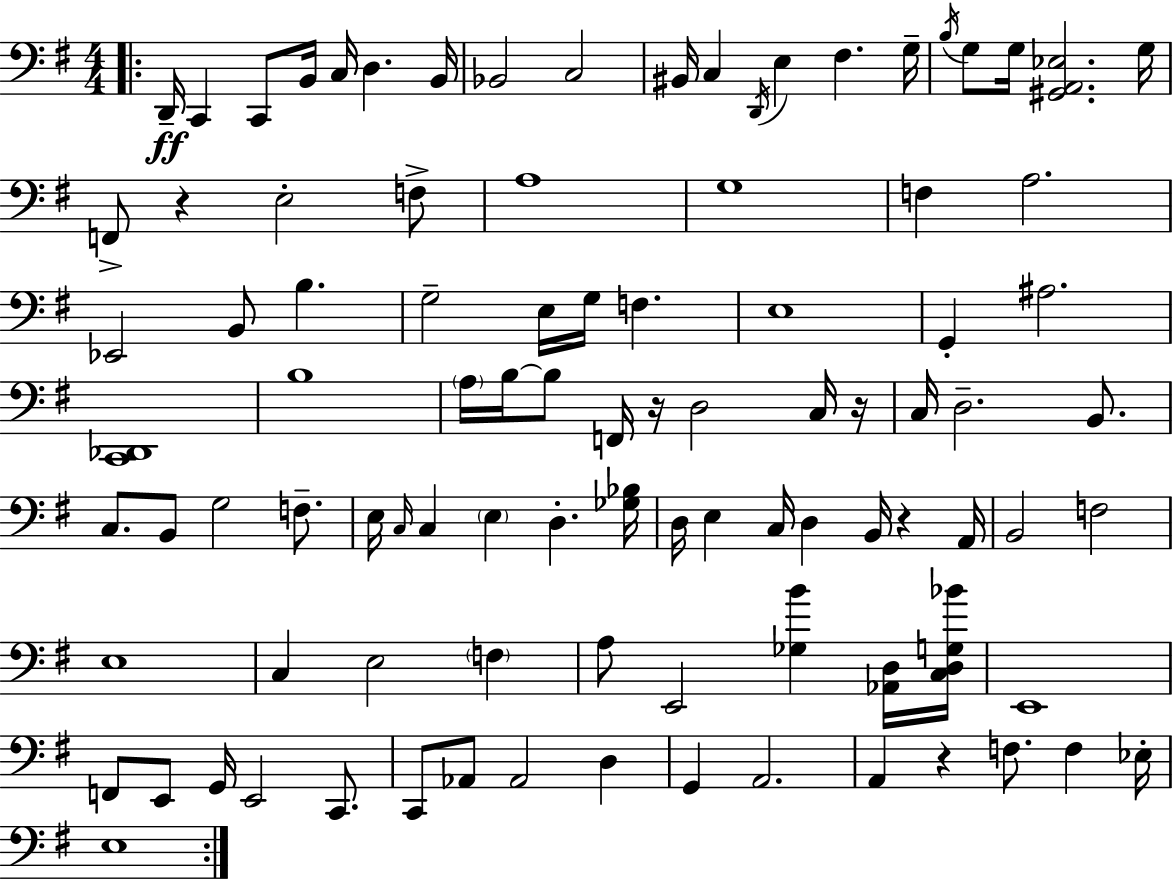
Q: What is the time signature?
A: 4/4